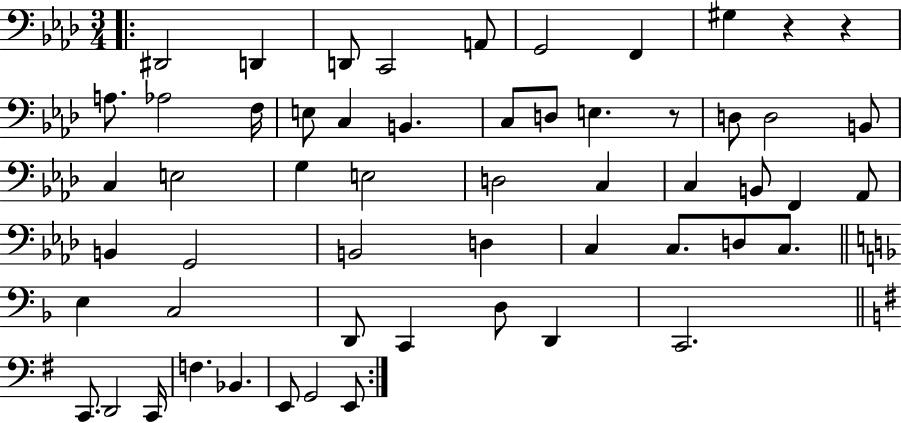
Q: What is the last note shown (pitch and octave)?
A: E2